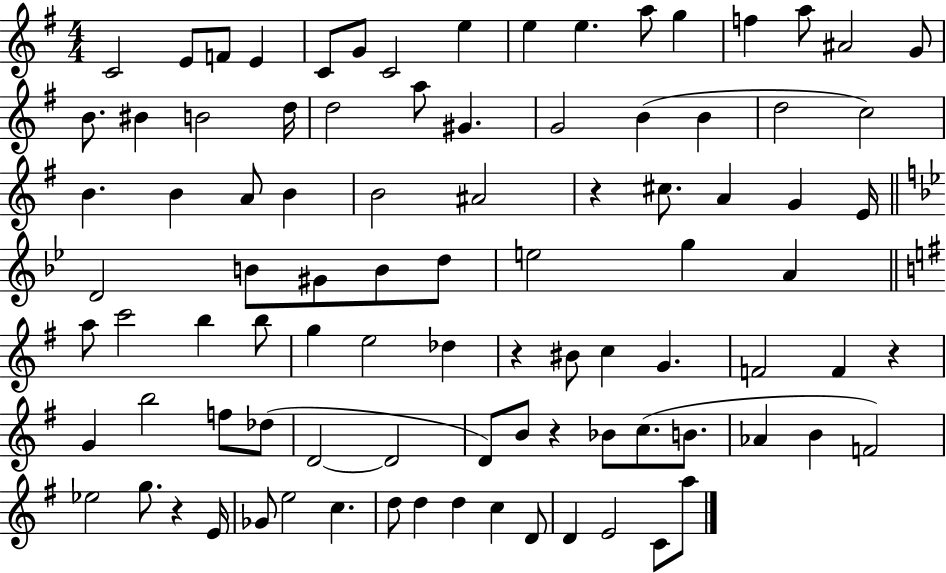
C4/h E4/e F4/e E4/q C4/e G4/e C4/h E5/q E5/q E5/q. A5/e G5/q F5/q A5/e A#4/h G4/e B4/e. B#4/q B4/h D5/s D5/h A5/e G#4/q. G4/h B4/q B4/q D5/h C5/h B4/q. B4/q A4/e B4/q B4/h A#4/h R/q C#5/e. A4/q G4/q E4/s D4/h B4/e G#4/e B4/e D5/e E5/h G5/q A4/q A5/e C6/h B5/q B5/e G5/q E5/h Db5/q R/q B#4/e C5/q G4/q. F4/h F4/q R/q G4/q B5/h F5/e Db5/e D4/h D4/h D4/e B4/e R/q Bb4/e C5/e. B4/e. Ab4/q B4/q F4/h Eb5/h G5/e. R/q E4/s Gb4/e E5/h C5/q. D5/e D5/q D5/q C5/q D4/e D4/q E4/h C4/e A5/e